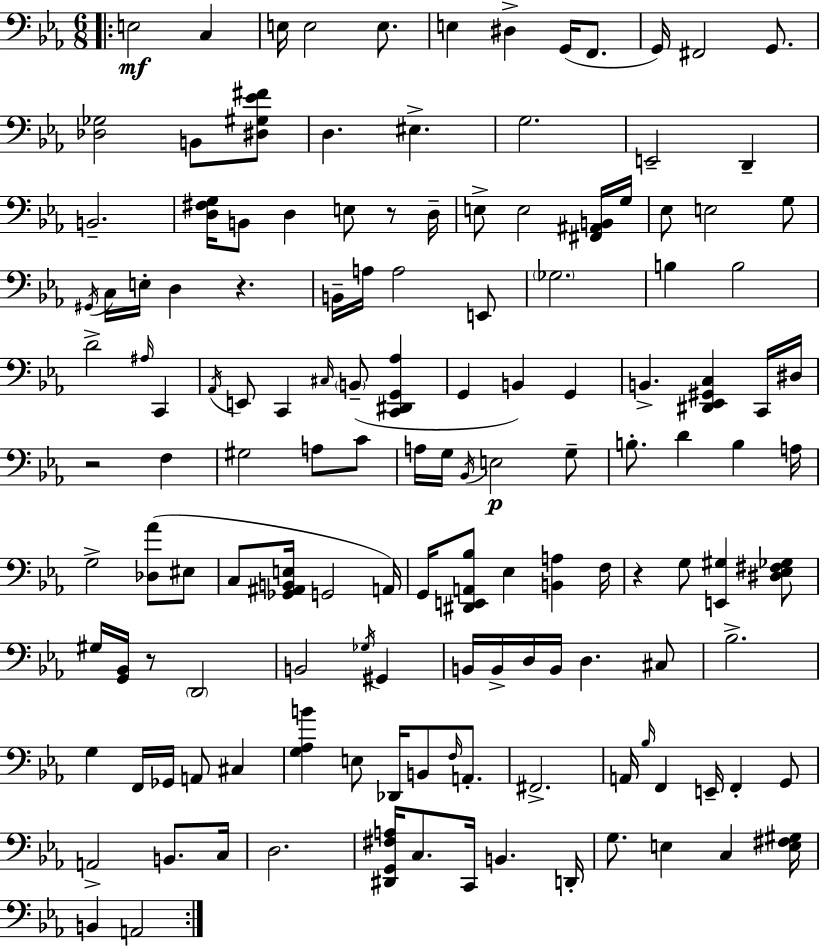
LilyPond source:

{
  \clef bass
  \numericTimeSignature
  \time 6/8
  \key c \minor
  \repeat volta 2 { \bar ".|:" e2\mf c4 | e16 e2 e8. | e4 dis4-> g,16( f,8. | g,16) fis,2 g,8. | \break <des ges>2 b,8 <dis gis ees' fis'>8 | d4. eis4.-> | g2. | e,2-- d,4-- | \break b,2.-- | <d fis g>16 b,8 d4 e8 r8 d16-- | e8-> e2 <fis, ais, b,>16 g16 | ees8 e2 g8 | \break \acciaccatura { gis,16 } c16 e16-. d4 r4. | b,16-- a16 a2 e,8 | \parenthesize ges2. | b4 b2 | \break d'2-> \grace { ais16 } c,4 | \acciaccatura { aes,16 } e,8 c,4 \grace { cis16 } \parenthesize b,8--( <c, dis, g, aes>4 | g,4 b,4) g,4 | b,4.-> <dis, ees, gis, c>4 c,16 dis16 | \break r2 f4 | gis2 a8 c'8 | a16 g16 \acciaccatura { bes,16 }\p e2 g8-- | b8.-. d'4 b4 a16 | \break g2-> <des aes'>8( eis8 | c8 <ges, ais, b, e>16 g,2 a,16) | g,16 <dis, e, a, bes>8 ees4 <b, a>4 f16 | r4 g8 <e, gis>4 <dis ees fis ges>8 | \break gis16 <g, bes,>16 r8 \parenthesize d,2 | b,2 \acciaccatura { ges16 } gis,4 | b,16 b,16-> d16 b,16 d4. cis8 | bes2.-> | \break g4 f,16 ges,16 a,8 cis4 | <g aes b'>4 e8 des,16 b,8 \grace { f16 } a,8.-. | fis,2.-> | a,16 \grace { bes16 } f,4 e,16-- f,4-. g,8 | \break a,2-> b,8. c16 | d2. | <dis, g, fis a>16 c8. c,16 b,4. d,16-. | g8. e4 c4 <e fis gis>16 | \break b,4 a,2 | }
}